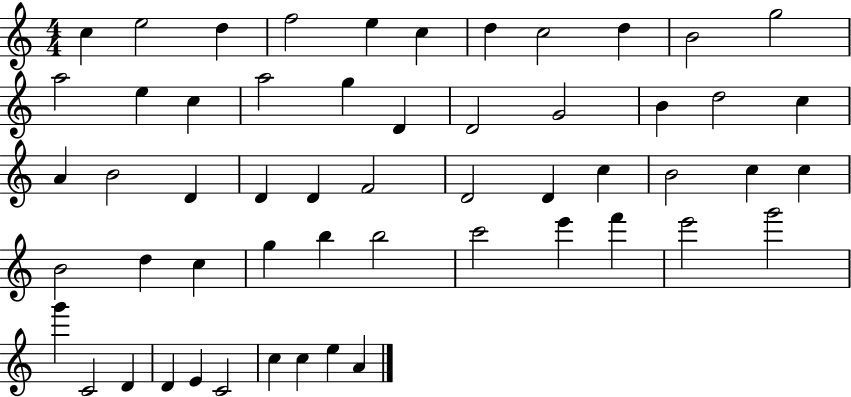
X:1
T:
M:4/4
L:1/8
K:C
c2 e4 d2 | f4 e2 c2 | d2 c4 d2 | B4 g4 |
a4 e2 c2 | a4 g2 D2 | D4 G4 | B2 d4 c2 |
A2 B4 D2 | D2 D2 F4 | D4 D2 c2 | B4 c2 c2 |
B4 d2 c2 | g2 b2 b4 | c'4 e'2 f'2 | e'4 g'4 |
g'2 C4 D2 | D2 E2 C4 | c2 c2 e2 A2 |]